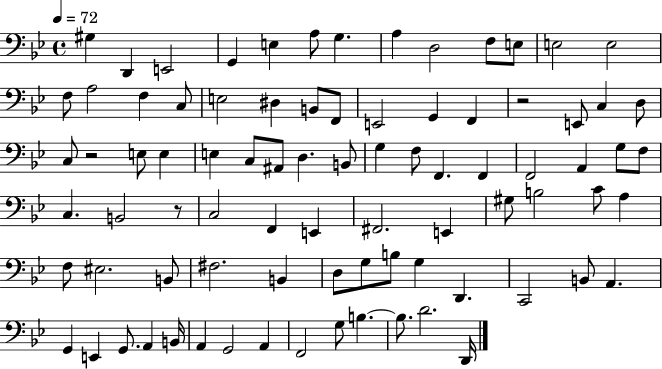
G#3/q D2/q E2/h G2/q E3/q A3/e G3/q. A3/q D3/h F3/e E3/e E3/h E3/h F3/e A3/h F3/q C3/e E3/h D#3/q B2/e F2/e E2/h G2/q F2/q R/h E2/e C3/q D3/e C3/e R/h E3/e E3/q E3/q C3/e A#2/e D3/q. B2/e G3/q F3/e F2/q. F2/q F2/h A2/q G3/e F3/e C3/q. B2/h R/e C3/h F2/q E2/q F#2/h. E2/q G#3/e B3/h C4/e A3/q F3/e E#3/h. B2/e F#3/h. B2/q D3/e G3/e B3/e G3/q D2/q. C2/h B2/e A2/q. G2/q E2/q G2/e. A2/q B2/s A2/q G2/h A2/q F2/h G3/e B3/q. B3/e. D4/h. D2/s